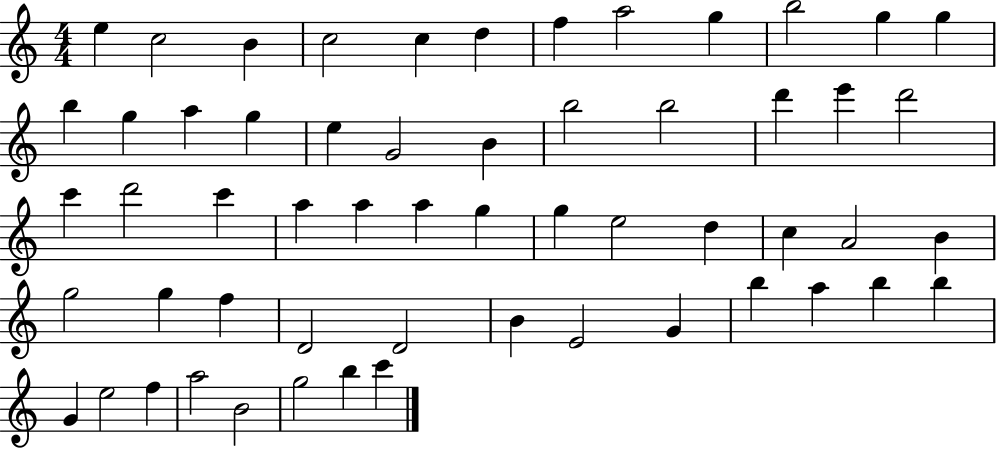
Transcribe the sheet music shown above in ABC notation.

X:1
T:
M:4/4
L:1/8
K:C
e2 c4 B2 | c4 c2 d2 | f2 a4 g2 | b4 g2 g2 |
b2 g2 a2 g2 | e2 G4 B2 | b4 b4 | d'2 e'2 d'4 |
c'2 d'4 c'2 | a2 a2 a2 g2 | g2 e4 d2 | c2 A4 B2 |
g4 g2 f2 | D4 D4 | B2 E4 G2 | b2 a2 b2 b2 |
G2 e4 f2 | a4 B4 | g4 b2 c'2 |]